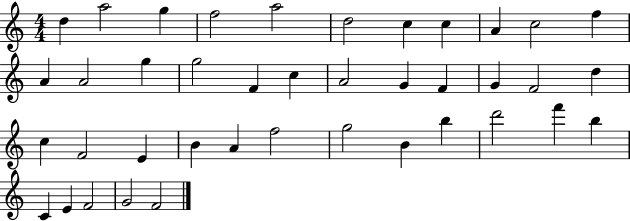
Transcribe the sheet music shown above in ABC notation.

X:1
T:
M:4/4
L:1/8
K:C
d2 a4 g2 | f4 a4 | d4 c2 c2 | A2 c4 f2 |
A2 A4 g2 | g4 F2 c2 | A4 G2 F2 | G2 F4 d2 |
c2 F4 E2 | B2 A2 f4 | g4 B2 b2 | d'4 f'2 b2 |
C2 E2 F4 | G4 F4 |]